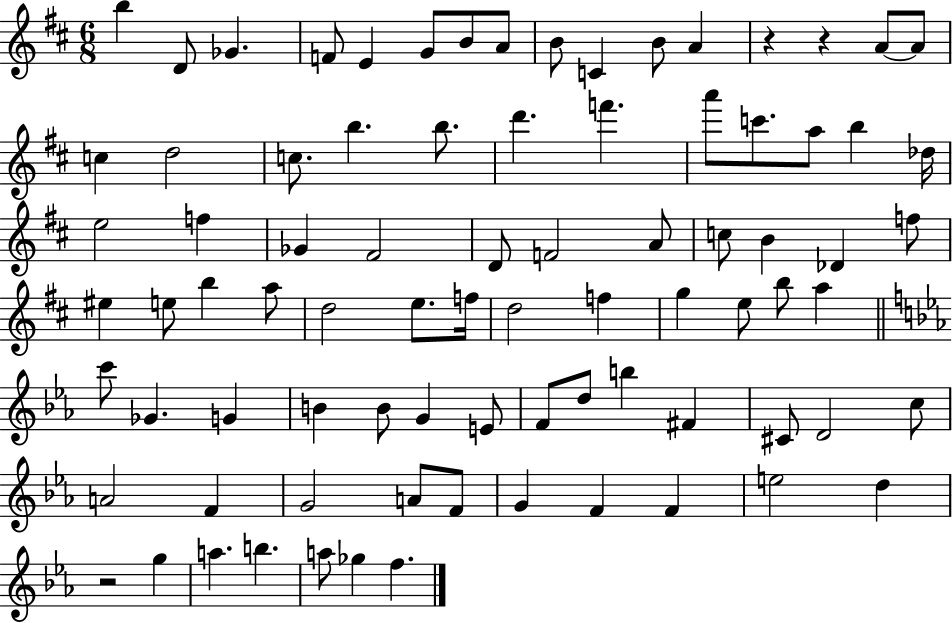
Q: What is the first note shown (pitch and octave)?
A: B5